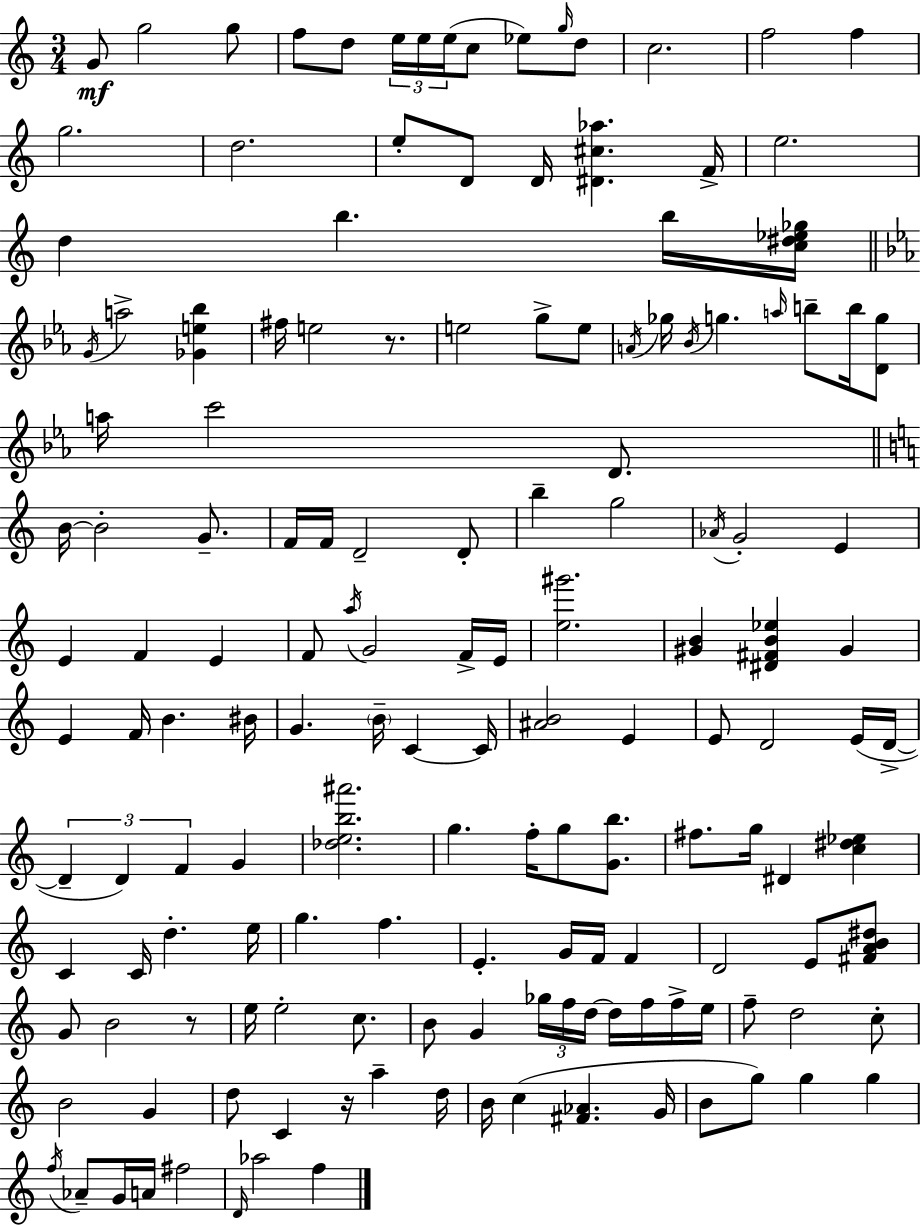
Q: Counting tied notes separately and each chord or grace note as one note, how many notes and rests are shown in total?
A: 152